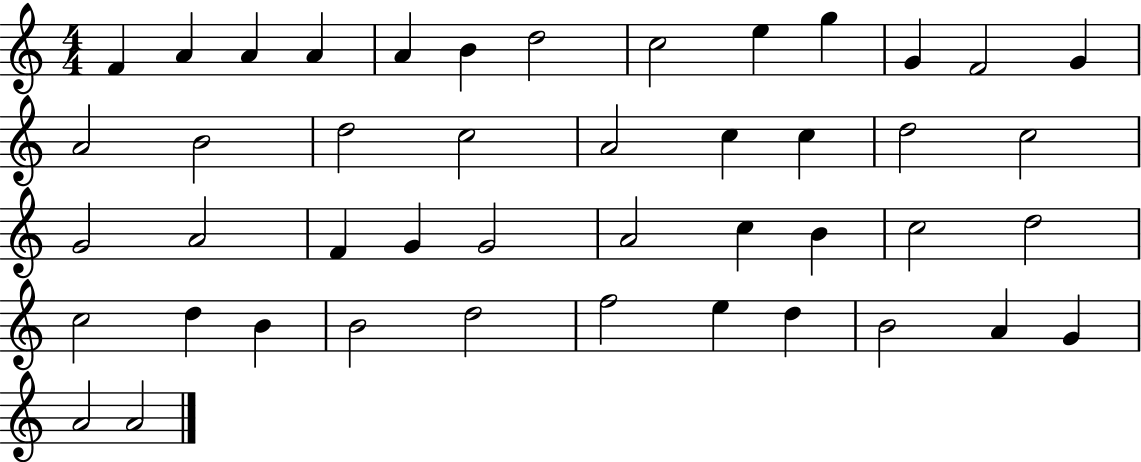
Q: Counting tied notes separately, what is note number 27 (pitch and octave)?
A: G4